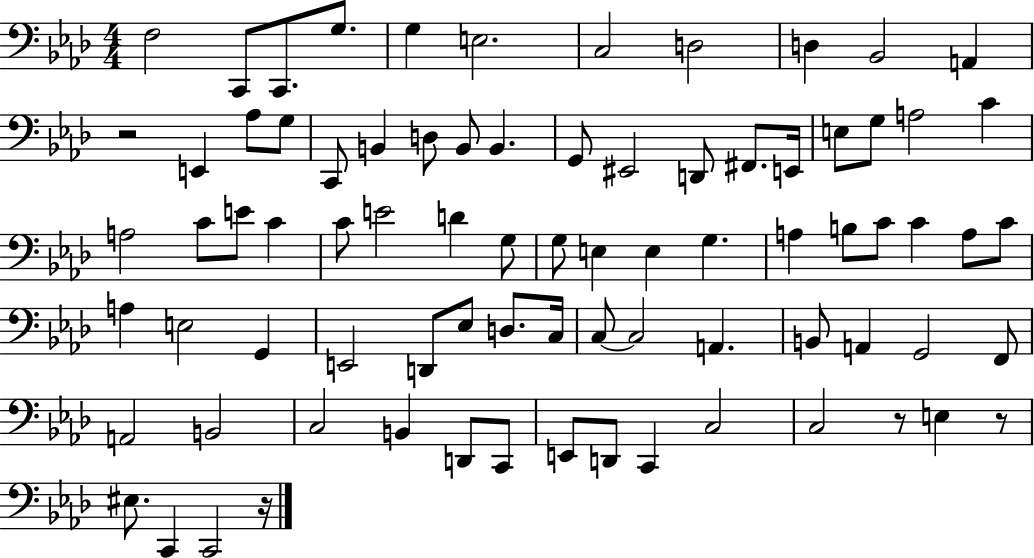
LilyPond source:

{
  \clef bass
  \numericTimeSignature
  \time 4/4
  \key aes \major
  f2 c,8 c,8. g8. | g4 e2. | c2 d2 | d4 bes,2 a,4 | \break r2 e,4 aes8 g8 | c,8 b,4 d8 b,8 b,4. | g,8 eis,2 d,8 fis,8. e,16 | e8 g8 a2 c'4 | \break a2 c'8 e'8 c'4 | c'8 e'2 d'4 g8 | g8 e4 e4 g4. | a4 b8 c'8 c'4 a8 c'8 | \break a4 e2 g,4 | e,2 d,8 ees8 d8. c16 | c8~ c2 a,4. | b,8 a,4 g,2 f,8 | \break a,2 b,2 | c2 b,4 d,8 c,8 | e,8 d,8 c,4 c2 | c2 r8 e4 r8 | \break eis8. c,4 c,2 r16 | \bar "|."
}